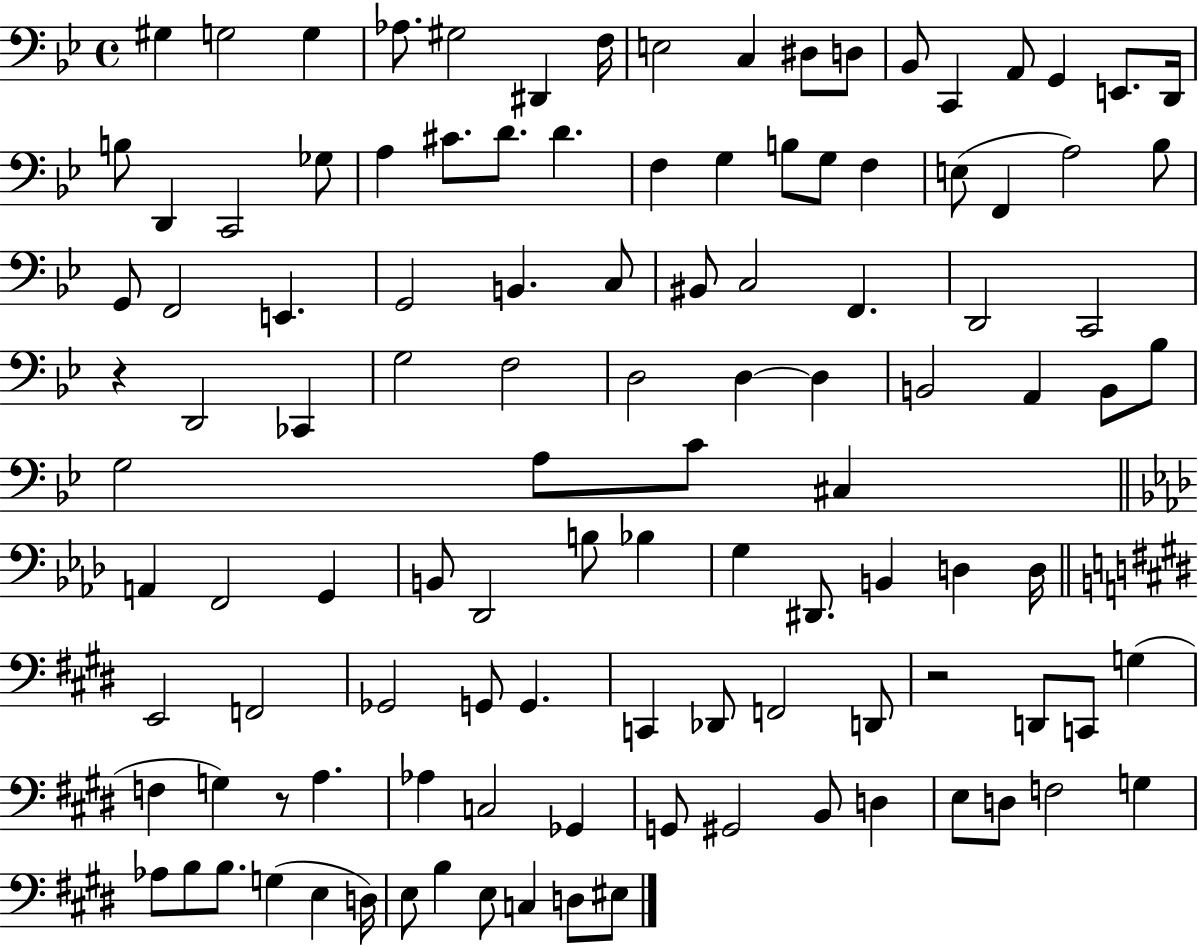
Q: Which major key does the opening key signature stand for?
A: Bb major